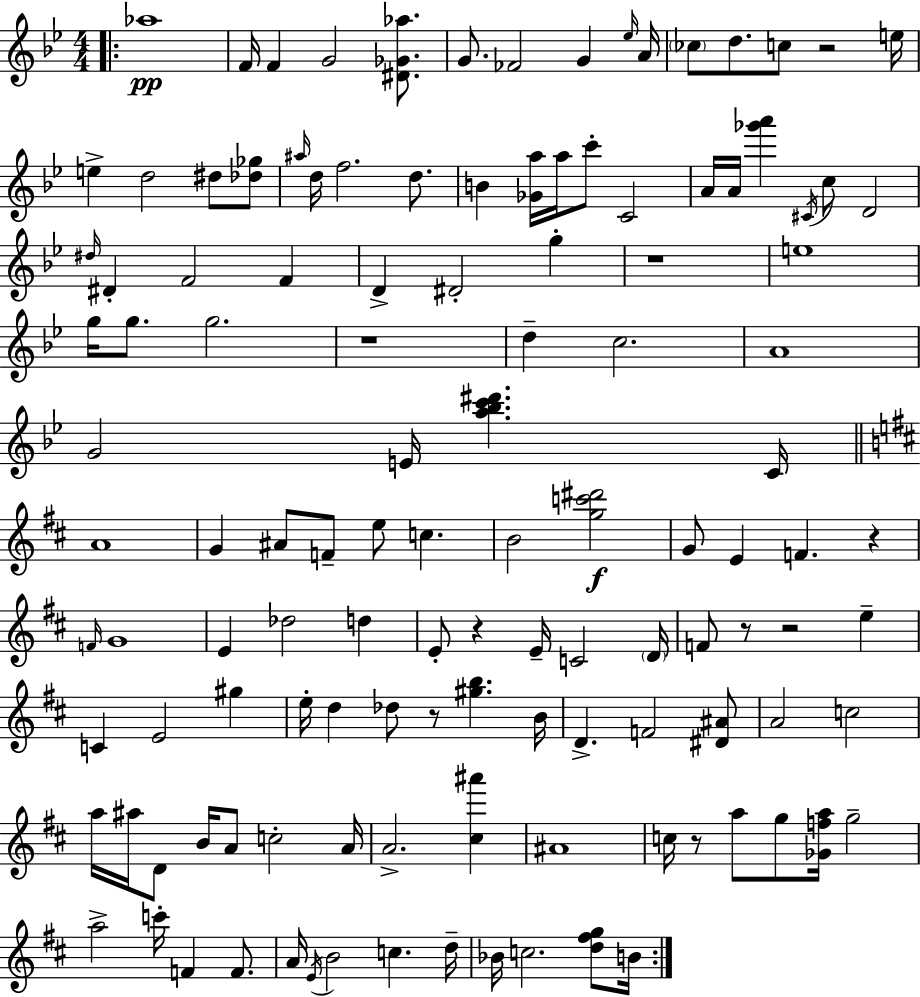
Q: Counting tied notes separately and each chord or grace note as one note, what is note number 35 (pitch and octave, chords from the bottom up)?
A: D#4